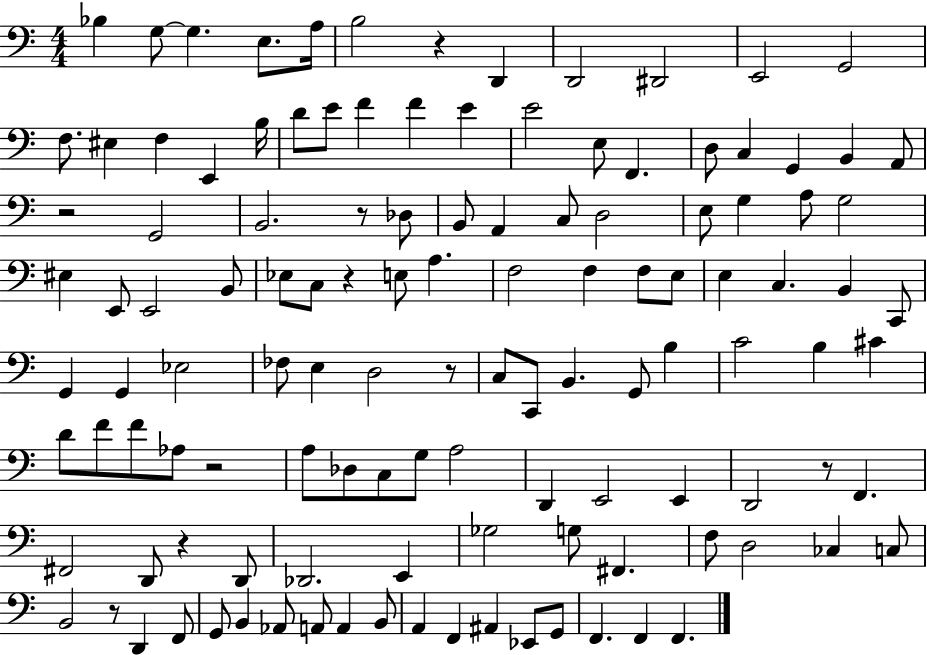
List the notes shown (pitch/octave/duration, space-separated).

Bb3/q G3/e G3/q. E3/e. A3/s B3/h R/q D2/q D2/h D#2/h E2/h G2/h F3/e. E#3/q F3/q E2/q B3/s D4/e E4/e F4/q F4/q E4/q E4/h E3/e F2/q. D3/e C3/q G2/q B2/q A2/e R/h G2/h B2/h. R/e Db3/e B2/e A2/q C3/e D3/h E3/e G3/q A3/e G3/h E#3/q E2/e E2/h B2/e Eb3/e C3/e R/q E3/e A3/q. F3/h F3/q F3/e E3/e E3/q C3/q. B2/q C2/e G2/q G2/q Eb3/h Fb3/e E3/q D3/h R/e C3/e C2/e B2/q. G2/e B3/q C4/h B3/q C#4/q D4/e F4/e F4/e Ab3/e R/h A3/e Db3/e C3/e G3/e A3/h D2/q E2/h E2/q D2/h R/e F2/q. F#2/h D2/e R/q D2/e Db2/h. E2/q Gb3/h G3/e F#2/q. F3/e D3/h Cb3/q C3/e B2/h R/e D2/q F2/e G2/e B2/q Ab2/e A2/e A2/q B2/e A2/q F2/q A#2/q Eb2/e G2/e F2/q. F2/q F2/q.